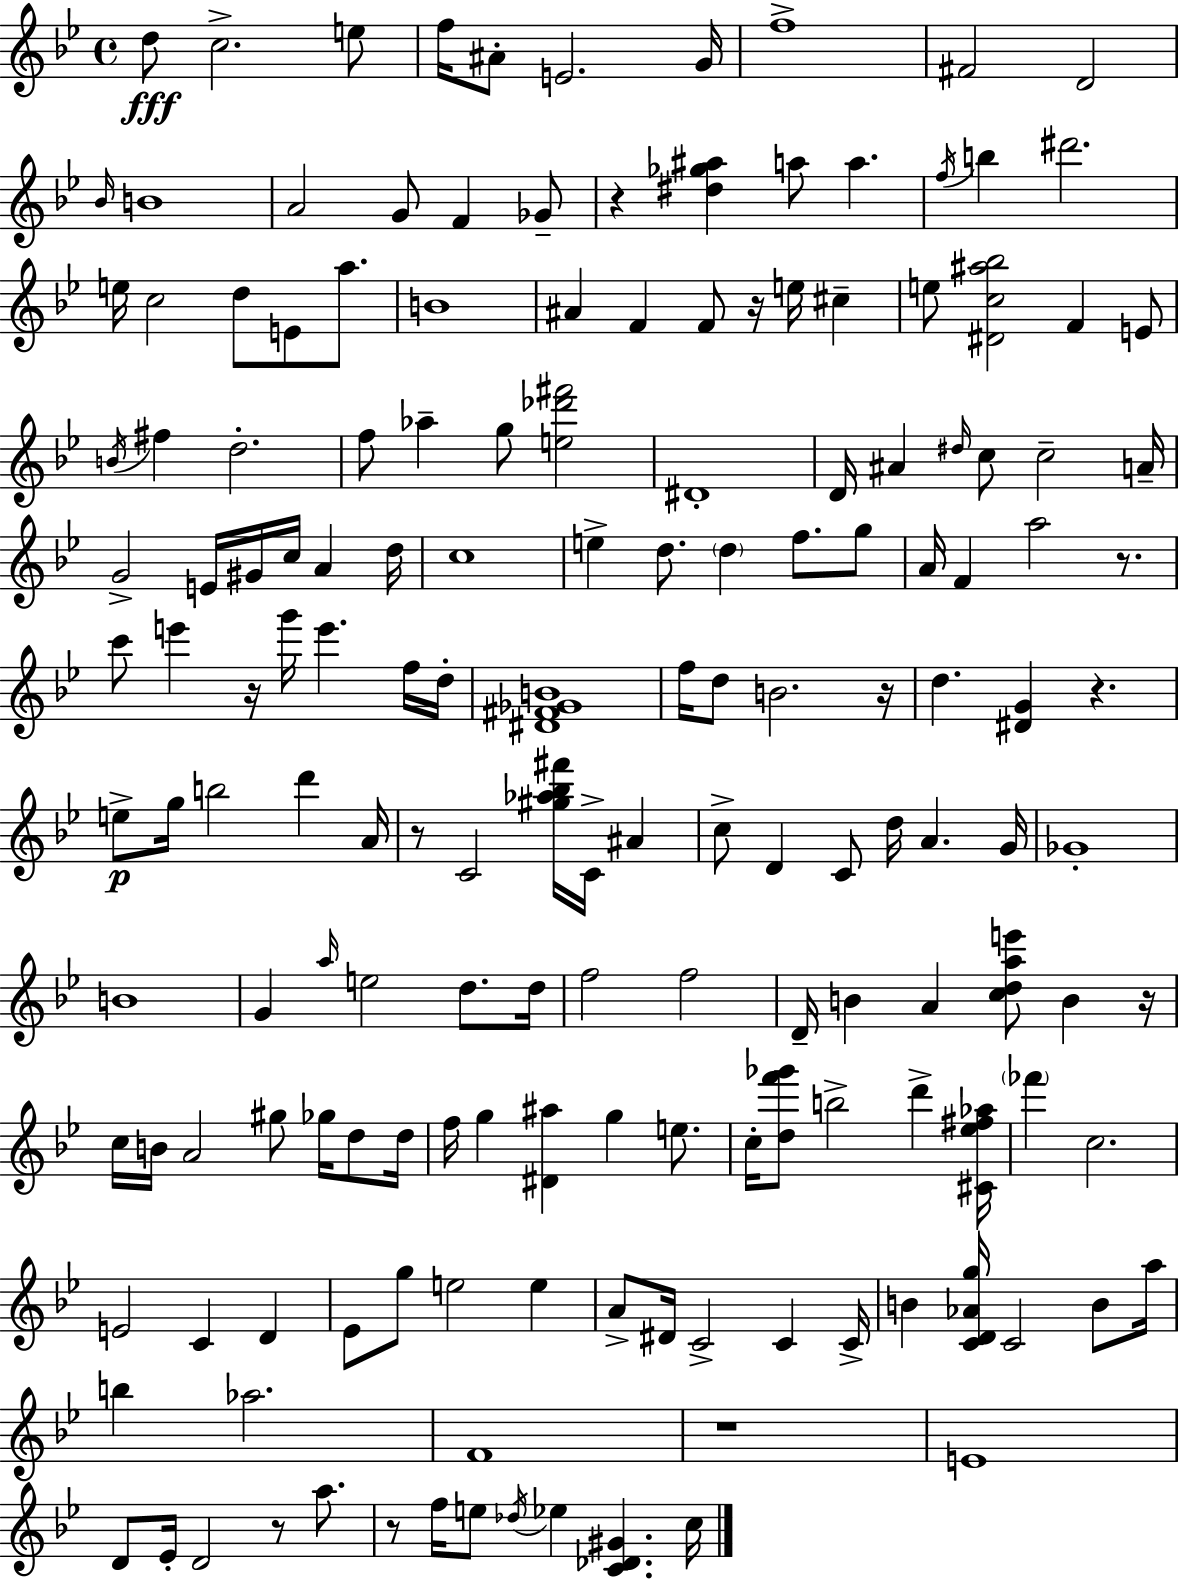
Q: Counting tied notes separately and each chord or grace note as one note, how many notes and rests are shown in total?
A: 168